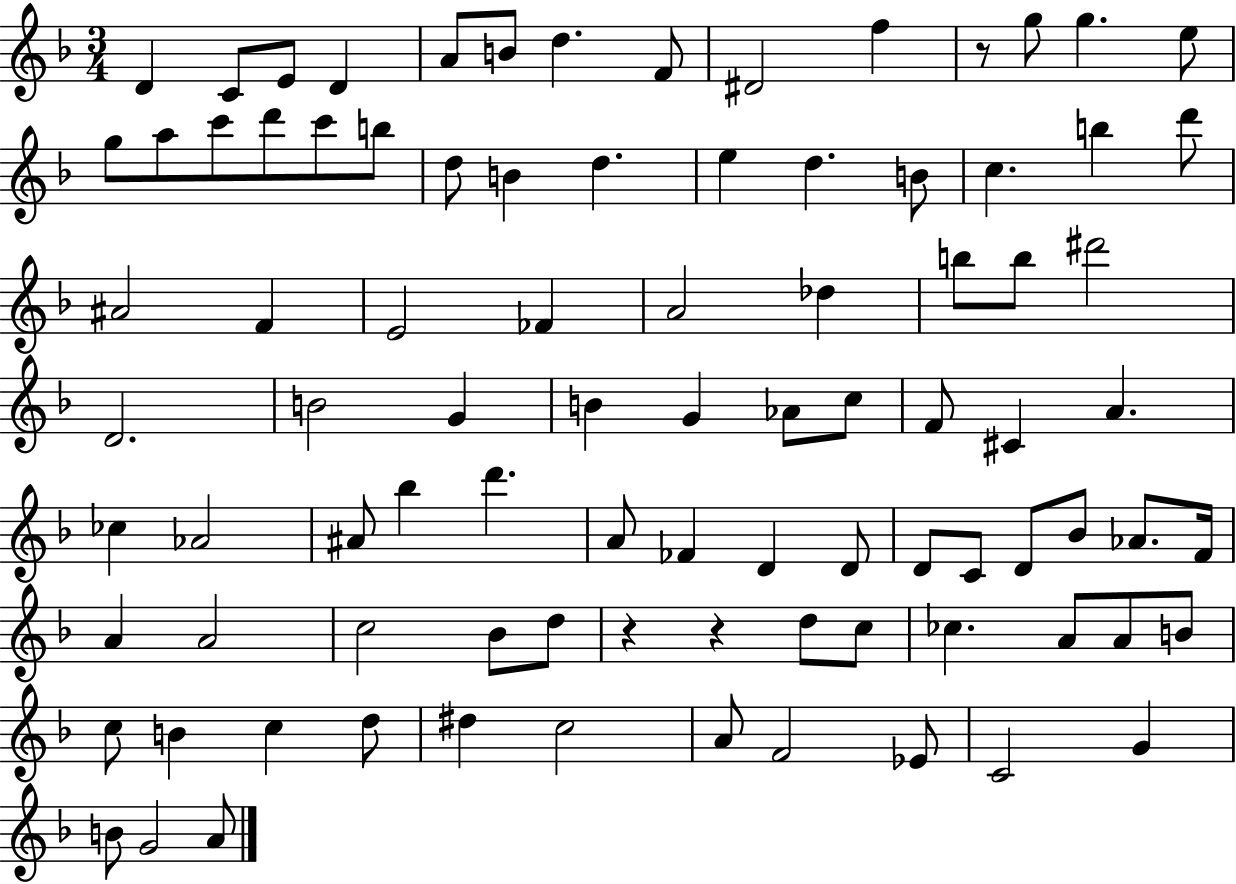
D4/q C4/e E4/e D4/q A4/e B4/e D5/q. F4/e D#4/h F5/q R/e G5/e G5/q. E5/e G5/e A5/e C6/e D6/e C6/e B5/e D5/e B4/q D5/q. E5/q D5/q. B4/e C5/q. B5/q D6/e A#4/h F4/q E4/h Fb4/q A4/h Db5/q B5/e B5/e D#6/h D4/h. B4/h G4/q B4/q G4/q Ab4/e C5/e F4/e C#4/q A4/q. Cb5/q Ab4/h A#4/e Bb5/q D6/q. A4/e Fb4/q D4/q D4/e D4/e C4/e D4/e Bb4/e Ab4/e. F4/s A4/q A4/h C5/h Bb4/e D5/e R/q R/q D5/e C5/e Cb5/q. A4/e A4/e B4/e C5/e B4/q C5/q D5/e D#5/q C5/h A4/e F4/h Eb4/e C4/h G4/q B4/e G4/h A4/e